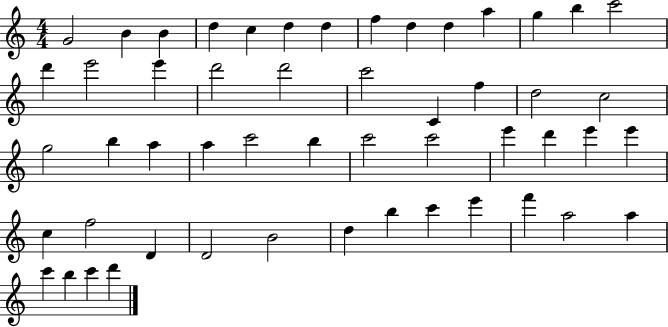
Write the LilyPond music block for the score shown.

{
  \clef treble
  \numericTimeSignature
  \time 4/4
  \key c \major
  g'2 b'4 b'4 | d''4 c''4 d''4 d''4 | f''4 d''4 d''4 a''4 | g''4 b''4 c'''2 | \break d'''4 e'''2 e'''4 | d'''2 d'''2 | c'''2 c'4 f''4 | d''2 c''2 | \break g''2 b''4 a''4 | a''4 c'''2 b''4 | c'''2 c'''2 | e'''4 d'''4 e'''4 e'''4 | \break c''4 f''2 d'4 | d'2 b'2 | d''4 b''4 c'''4 e'''4 | f'''4 a''2 a''4 | \break c'''4 b''4 c'''4 d'''4 | \bar "|."
}